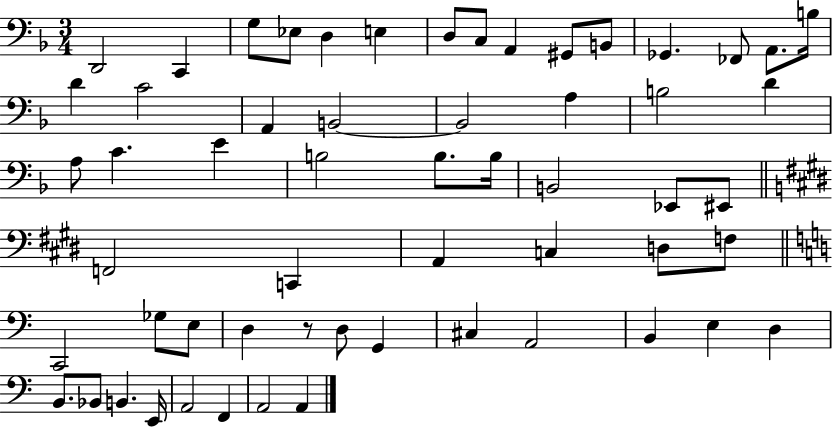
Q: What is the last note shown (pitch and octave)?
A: A2